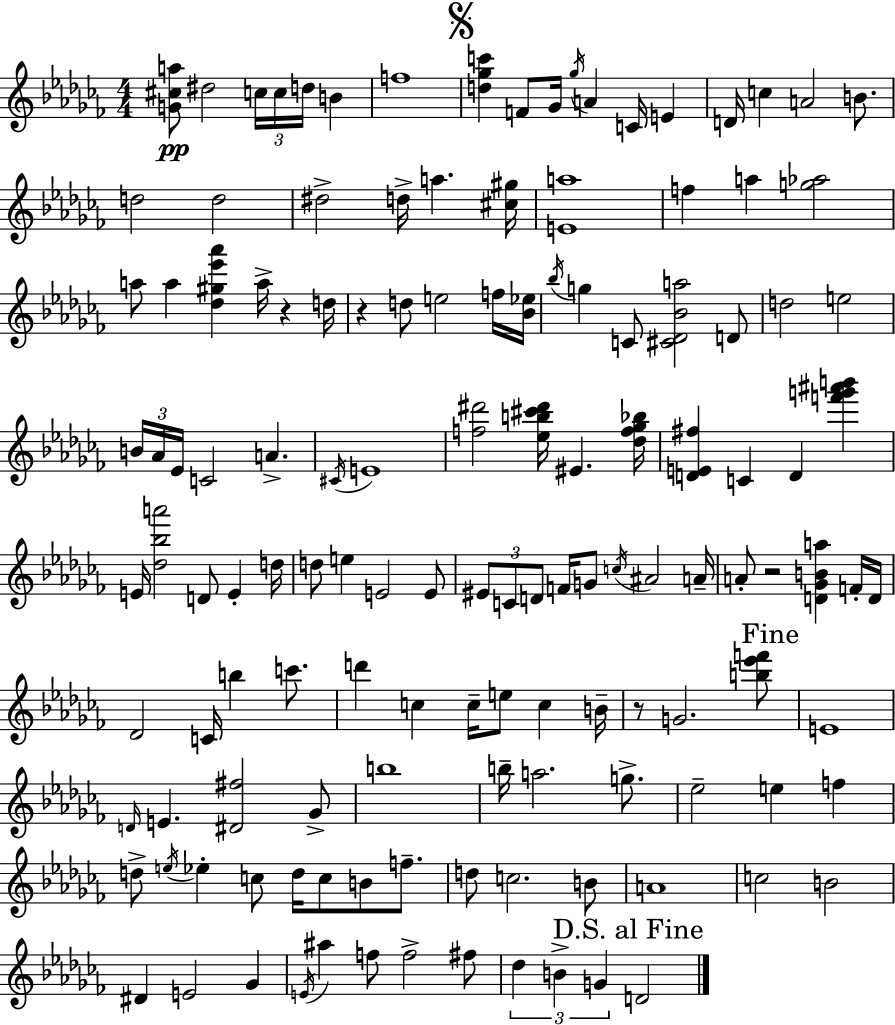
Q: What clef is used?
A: treble